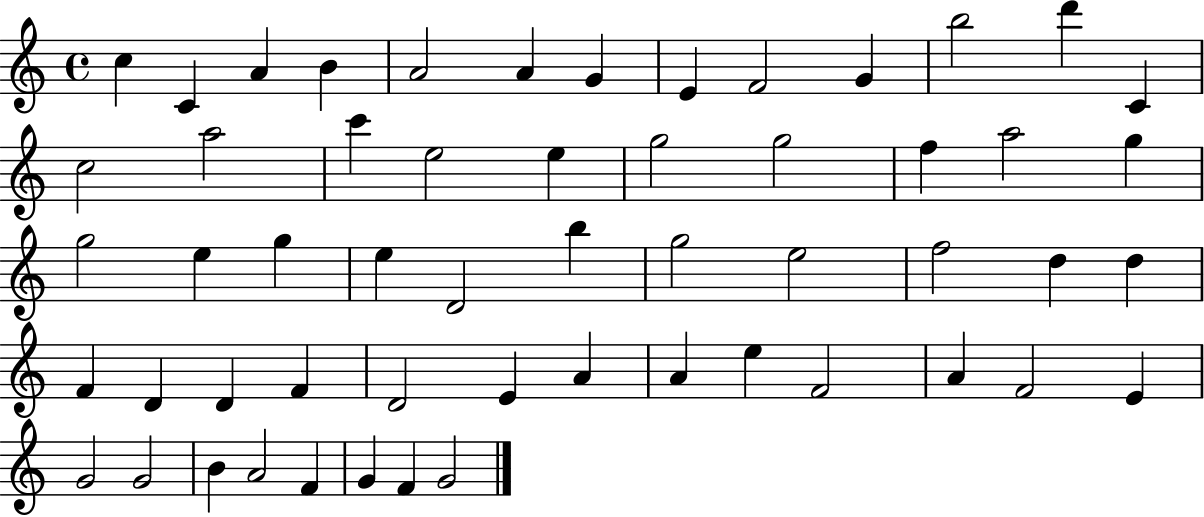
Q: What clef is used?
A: treble